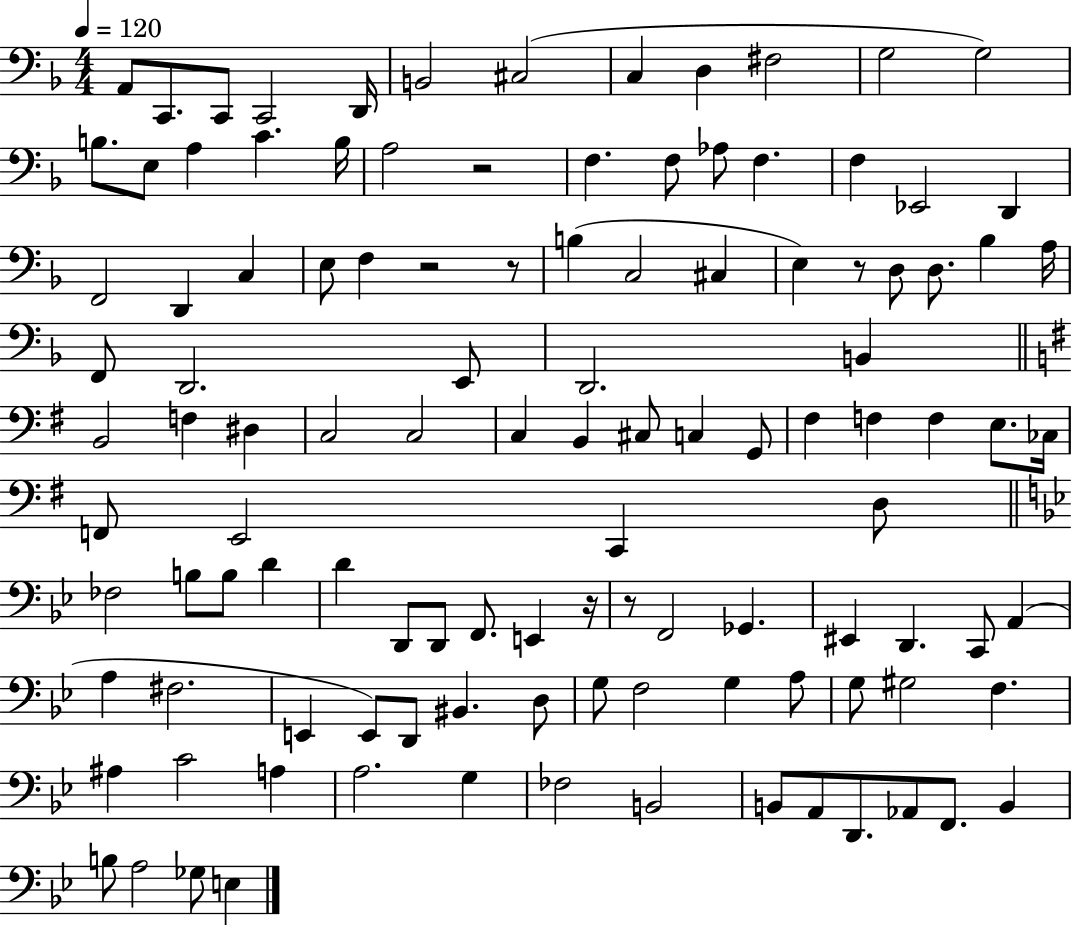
A2/e C2/e. C2/e C2/h D2/s B2/h C#3/h C3/q D3/q F#3/h G3/h G3/h B3/e. E3/e A3/q C4/q. B3/s A3/h R/h F3/q. F3/e Ab3/e F3/q. F3/q Eb2/h D2/q F2/h D2/q C3/q E3/e F3/q R/h R/e B3/q C3/h C#3/q E3/q R/e D3/e D3/e. Bb3/q A3/s F2/e D2/h. E2/e D2/h. B2/q B2/h F3/q D#3/q C3/h C3/h C3/q B2/q C#3/e C3/q G2/e F#3/q F3/q F3/q E3/e. Cb3/s F2/e E2/h C2/q D3/e Fb3/h B3/e B3/e D4/q D4/q D2/e D2/e F2/e. E2/q R/s R/e F2/h Gb2/q. E#2/q D2/q. C2/e A2/q A3/q F#3/h. E2/q E2/e D2/e B#2/q. D3/e G3/e F3/h G3/q A3/e G3/e G#3/h F3/q. A#3/q C4/h A3/q A3/h. G3/q Fb3/h B2/h B2/e A2/e D2/e. Ab2/e F2/e. B2/q B3/e A3/h Gb3/e E3/q